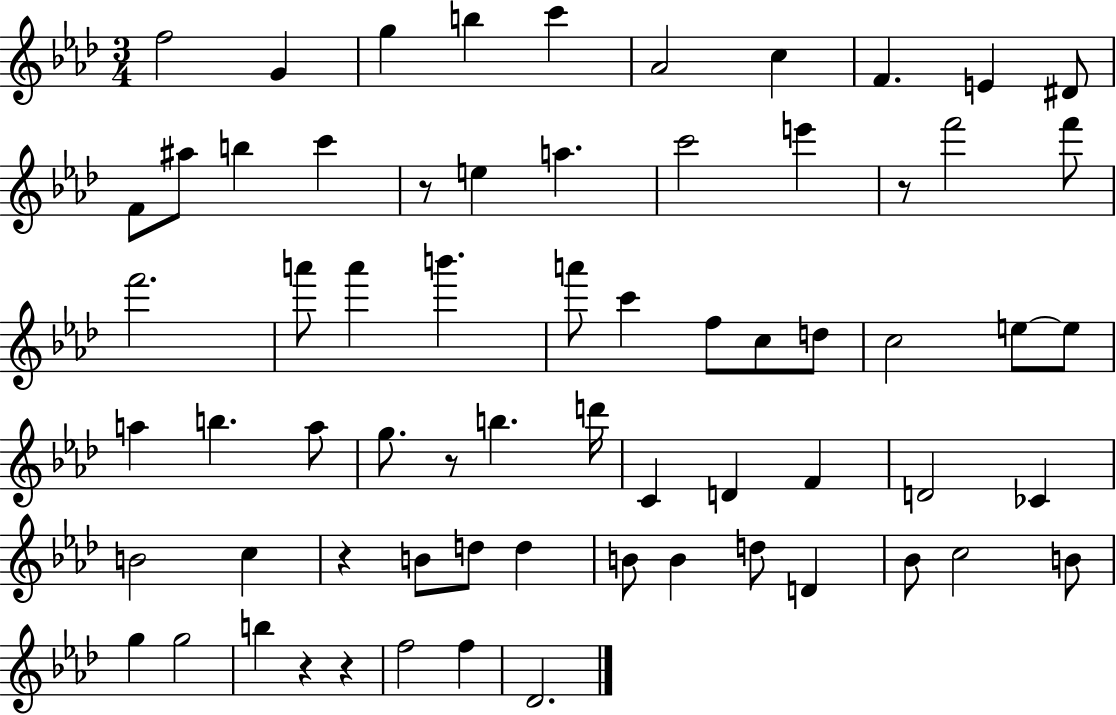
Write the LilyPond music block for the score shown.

{
  \clef treble
  \numericTimeSignature
  \time 3/4
  \key aes \major
  f''2 g'4 | g''4 b''4 c'''4 | aes'2 c''4 | f'4. e'4 dis'8 | \break f'8 ais''8 b''4 c'''4 | r8 e''4 a''4. | c'''2 e'''4 | r8 f'''2 f'''8 | \break f'''2. | a'''8 a'''4 b'''4. | a'''8 c'''4 f''8 c''8 d''8 | c''2 e''8~ e''8 | \break a''4 b''4. a''8 | g''8. r8 b''4. d'''16 | c'4 d'4 f'4 | d'2 ces'4 | \break b'2 c''4 | r4 b'8 d''8 d''4 | b'8 b'4 d''8 d'4 | bes'8 c''2 b'8 | \break g''4 g''2 | b''4 r4 r4 | f''2 f''4 | des'2. | \break \bar "|."
}